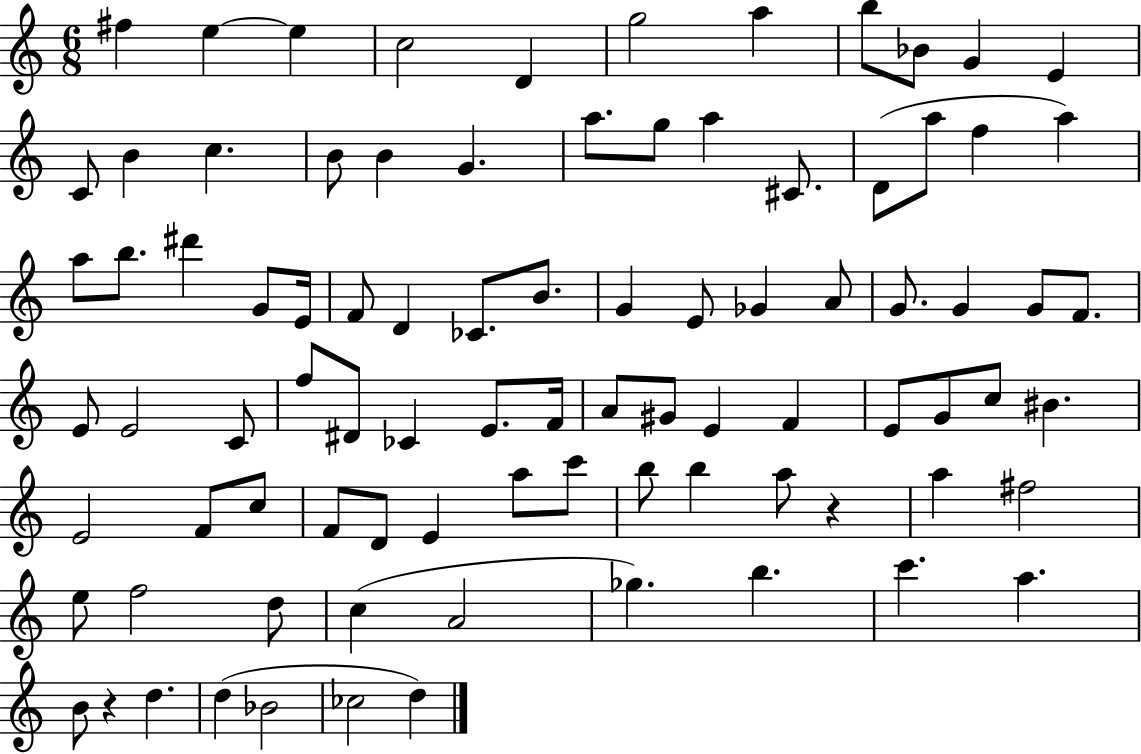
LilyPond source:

{
  \clef treble
  \numericTimeSignature
  \time 6/8
  \key c \major
  fis''4 e''4~ e''4 | c''2 d'4 | g''2 a''4 | b''8 bes'8 g'4 e'4 | \break c'8 b'4 c''4. | b'8 b'4 g'4. | a''8. g''8 a''4 cis'8. | d'8( a''8 f''4 a''4) | \break a''8 b''8. dis'''4 g'8 e'16 | f'8 d'4 ces'8. b'8. | g'4 e'8 ges'4 a'8 | g'8. g'4 g'8 f'8. | \break e'8 e'2 c'8 | f''8 dis'8 ces'4 e'8. f'16 | a'8 gis'8 e'4 f'4 | e'8 g'8 c''8 bis'4. | \break e'2 f'8 c''8 | f'8 d'8 e'4 a''8 c'''8 | b''8 b''4 a''8 r4 | a''4 fis''2 | \break e''8 f''2 d''8 | c''4( a'2 | ges''4.) b''4. | c'''4. a''4. | \break b'8 r4 d''4. | d''4( bes'2 | ces''2 d''4) | \bar "|."
}